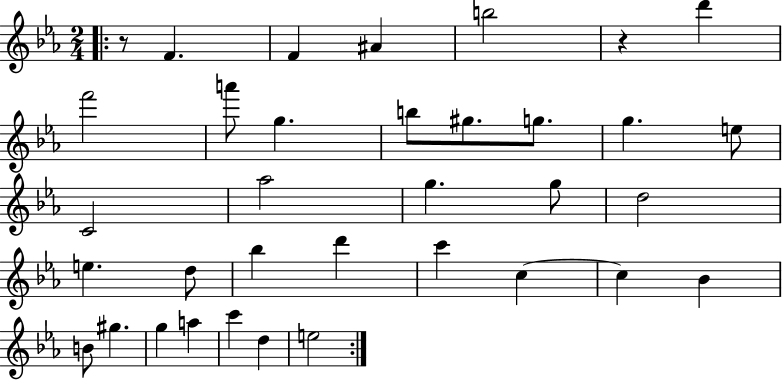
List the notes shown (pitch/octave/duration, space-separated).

R/e F4/q. F4/q A#4/q B5/h R/q D6/q F6/h A6/e G5/q. B5/e G#5/e. G5/e. G5/q. E5/e C4/h Ab5/h G5/q. G5/e D5/h E5/q. D5/e Bb5/q D6/q C6/q C5/q C5/q Bb4/q B4/e G#5/q. G5/q A5/q C6/q D5/q E5/h